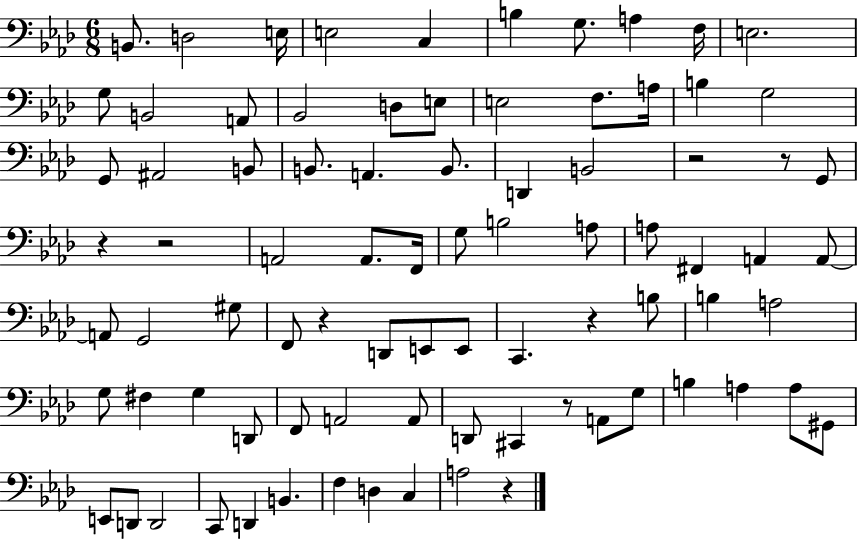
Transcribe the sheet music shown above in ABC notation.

X:1
T:
M:6/8
L:1/8
K:Ab clef=bass
=B,,3/2 =D,4 =E,/2 | =E,4 C,2 | =B,2 G,3/2 =A,2 F,/2 | =E,6 |
G, =B,,4 =A,, | B,,4 =D, =E, | =E,4 F,3/2 =A,/2 | =B,2 G,4 |
G,, ^A,,4 =B,, | =B,,3/2 =A,,3 =B,,3/2 | =D,,2 =B,,4 | z4 z G,, |
z2 z4 | =A,,4 =A,,3/2 F,,/2 | G, =B,4 =A, | =A, ^F,,2 =A,,2 =A,,- |
=A,, G,,4 ^G, | F,, z2 =D,, =E,, =E,, | C,,3 z2 =B, | =B,2 =A,4 |
G, ^F,2 G,2 =D,, | F,, =A,,4 =A,, | =D,, ^C,,2 z =A,, G, | =B,2 =A,2 =A, ^G,, |
=E,, =D,, =D,,4 | C,, =D,,2 =B,,3 | F,2 =D,2 C,2 | =A,4 z2 |]